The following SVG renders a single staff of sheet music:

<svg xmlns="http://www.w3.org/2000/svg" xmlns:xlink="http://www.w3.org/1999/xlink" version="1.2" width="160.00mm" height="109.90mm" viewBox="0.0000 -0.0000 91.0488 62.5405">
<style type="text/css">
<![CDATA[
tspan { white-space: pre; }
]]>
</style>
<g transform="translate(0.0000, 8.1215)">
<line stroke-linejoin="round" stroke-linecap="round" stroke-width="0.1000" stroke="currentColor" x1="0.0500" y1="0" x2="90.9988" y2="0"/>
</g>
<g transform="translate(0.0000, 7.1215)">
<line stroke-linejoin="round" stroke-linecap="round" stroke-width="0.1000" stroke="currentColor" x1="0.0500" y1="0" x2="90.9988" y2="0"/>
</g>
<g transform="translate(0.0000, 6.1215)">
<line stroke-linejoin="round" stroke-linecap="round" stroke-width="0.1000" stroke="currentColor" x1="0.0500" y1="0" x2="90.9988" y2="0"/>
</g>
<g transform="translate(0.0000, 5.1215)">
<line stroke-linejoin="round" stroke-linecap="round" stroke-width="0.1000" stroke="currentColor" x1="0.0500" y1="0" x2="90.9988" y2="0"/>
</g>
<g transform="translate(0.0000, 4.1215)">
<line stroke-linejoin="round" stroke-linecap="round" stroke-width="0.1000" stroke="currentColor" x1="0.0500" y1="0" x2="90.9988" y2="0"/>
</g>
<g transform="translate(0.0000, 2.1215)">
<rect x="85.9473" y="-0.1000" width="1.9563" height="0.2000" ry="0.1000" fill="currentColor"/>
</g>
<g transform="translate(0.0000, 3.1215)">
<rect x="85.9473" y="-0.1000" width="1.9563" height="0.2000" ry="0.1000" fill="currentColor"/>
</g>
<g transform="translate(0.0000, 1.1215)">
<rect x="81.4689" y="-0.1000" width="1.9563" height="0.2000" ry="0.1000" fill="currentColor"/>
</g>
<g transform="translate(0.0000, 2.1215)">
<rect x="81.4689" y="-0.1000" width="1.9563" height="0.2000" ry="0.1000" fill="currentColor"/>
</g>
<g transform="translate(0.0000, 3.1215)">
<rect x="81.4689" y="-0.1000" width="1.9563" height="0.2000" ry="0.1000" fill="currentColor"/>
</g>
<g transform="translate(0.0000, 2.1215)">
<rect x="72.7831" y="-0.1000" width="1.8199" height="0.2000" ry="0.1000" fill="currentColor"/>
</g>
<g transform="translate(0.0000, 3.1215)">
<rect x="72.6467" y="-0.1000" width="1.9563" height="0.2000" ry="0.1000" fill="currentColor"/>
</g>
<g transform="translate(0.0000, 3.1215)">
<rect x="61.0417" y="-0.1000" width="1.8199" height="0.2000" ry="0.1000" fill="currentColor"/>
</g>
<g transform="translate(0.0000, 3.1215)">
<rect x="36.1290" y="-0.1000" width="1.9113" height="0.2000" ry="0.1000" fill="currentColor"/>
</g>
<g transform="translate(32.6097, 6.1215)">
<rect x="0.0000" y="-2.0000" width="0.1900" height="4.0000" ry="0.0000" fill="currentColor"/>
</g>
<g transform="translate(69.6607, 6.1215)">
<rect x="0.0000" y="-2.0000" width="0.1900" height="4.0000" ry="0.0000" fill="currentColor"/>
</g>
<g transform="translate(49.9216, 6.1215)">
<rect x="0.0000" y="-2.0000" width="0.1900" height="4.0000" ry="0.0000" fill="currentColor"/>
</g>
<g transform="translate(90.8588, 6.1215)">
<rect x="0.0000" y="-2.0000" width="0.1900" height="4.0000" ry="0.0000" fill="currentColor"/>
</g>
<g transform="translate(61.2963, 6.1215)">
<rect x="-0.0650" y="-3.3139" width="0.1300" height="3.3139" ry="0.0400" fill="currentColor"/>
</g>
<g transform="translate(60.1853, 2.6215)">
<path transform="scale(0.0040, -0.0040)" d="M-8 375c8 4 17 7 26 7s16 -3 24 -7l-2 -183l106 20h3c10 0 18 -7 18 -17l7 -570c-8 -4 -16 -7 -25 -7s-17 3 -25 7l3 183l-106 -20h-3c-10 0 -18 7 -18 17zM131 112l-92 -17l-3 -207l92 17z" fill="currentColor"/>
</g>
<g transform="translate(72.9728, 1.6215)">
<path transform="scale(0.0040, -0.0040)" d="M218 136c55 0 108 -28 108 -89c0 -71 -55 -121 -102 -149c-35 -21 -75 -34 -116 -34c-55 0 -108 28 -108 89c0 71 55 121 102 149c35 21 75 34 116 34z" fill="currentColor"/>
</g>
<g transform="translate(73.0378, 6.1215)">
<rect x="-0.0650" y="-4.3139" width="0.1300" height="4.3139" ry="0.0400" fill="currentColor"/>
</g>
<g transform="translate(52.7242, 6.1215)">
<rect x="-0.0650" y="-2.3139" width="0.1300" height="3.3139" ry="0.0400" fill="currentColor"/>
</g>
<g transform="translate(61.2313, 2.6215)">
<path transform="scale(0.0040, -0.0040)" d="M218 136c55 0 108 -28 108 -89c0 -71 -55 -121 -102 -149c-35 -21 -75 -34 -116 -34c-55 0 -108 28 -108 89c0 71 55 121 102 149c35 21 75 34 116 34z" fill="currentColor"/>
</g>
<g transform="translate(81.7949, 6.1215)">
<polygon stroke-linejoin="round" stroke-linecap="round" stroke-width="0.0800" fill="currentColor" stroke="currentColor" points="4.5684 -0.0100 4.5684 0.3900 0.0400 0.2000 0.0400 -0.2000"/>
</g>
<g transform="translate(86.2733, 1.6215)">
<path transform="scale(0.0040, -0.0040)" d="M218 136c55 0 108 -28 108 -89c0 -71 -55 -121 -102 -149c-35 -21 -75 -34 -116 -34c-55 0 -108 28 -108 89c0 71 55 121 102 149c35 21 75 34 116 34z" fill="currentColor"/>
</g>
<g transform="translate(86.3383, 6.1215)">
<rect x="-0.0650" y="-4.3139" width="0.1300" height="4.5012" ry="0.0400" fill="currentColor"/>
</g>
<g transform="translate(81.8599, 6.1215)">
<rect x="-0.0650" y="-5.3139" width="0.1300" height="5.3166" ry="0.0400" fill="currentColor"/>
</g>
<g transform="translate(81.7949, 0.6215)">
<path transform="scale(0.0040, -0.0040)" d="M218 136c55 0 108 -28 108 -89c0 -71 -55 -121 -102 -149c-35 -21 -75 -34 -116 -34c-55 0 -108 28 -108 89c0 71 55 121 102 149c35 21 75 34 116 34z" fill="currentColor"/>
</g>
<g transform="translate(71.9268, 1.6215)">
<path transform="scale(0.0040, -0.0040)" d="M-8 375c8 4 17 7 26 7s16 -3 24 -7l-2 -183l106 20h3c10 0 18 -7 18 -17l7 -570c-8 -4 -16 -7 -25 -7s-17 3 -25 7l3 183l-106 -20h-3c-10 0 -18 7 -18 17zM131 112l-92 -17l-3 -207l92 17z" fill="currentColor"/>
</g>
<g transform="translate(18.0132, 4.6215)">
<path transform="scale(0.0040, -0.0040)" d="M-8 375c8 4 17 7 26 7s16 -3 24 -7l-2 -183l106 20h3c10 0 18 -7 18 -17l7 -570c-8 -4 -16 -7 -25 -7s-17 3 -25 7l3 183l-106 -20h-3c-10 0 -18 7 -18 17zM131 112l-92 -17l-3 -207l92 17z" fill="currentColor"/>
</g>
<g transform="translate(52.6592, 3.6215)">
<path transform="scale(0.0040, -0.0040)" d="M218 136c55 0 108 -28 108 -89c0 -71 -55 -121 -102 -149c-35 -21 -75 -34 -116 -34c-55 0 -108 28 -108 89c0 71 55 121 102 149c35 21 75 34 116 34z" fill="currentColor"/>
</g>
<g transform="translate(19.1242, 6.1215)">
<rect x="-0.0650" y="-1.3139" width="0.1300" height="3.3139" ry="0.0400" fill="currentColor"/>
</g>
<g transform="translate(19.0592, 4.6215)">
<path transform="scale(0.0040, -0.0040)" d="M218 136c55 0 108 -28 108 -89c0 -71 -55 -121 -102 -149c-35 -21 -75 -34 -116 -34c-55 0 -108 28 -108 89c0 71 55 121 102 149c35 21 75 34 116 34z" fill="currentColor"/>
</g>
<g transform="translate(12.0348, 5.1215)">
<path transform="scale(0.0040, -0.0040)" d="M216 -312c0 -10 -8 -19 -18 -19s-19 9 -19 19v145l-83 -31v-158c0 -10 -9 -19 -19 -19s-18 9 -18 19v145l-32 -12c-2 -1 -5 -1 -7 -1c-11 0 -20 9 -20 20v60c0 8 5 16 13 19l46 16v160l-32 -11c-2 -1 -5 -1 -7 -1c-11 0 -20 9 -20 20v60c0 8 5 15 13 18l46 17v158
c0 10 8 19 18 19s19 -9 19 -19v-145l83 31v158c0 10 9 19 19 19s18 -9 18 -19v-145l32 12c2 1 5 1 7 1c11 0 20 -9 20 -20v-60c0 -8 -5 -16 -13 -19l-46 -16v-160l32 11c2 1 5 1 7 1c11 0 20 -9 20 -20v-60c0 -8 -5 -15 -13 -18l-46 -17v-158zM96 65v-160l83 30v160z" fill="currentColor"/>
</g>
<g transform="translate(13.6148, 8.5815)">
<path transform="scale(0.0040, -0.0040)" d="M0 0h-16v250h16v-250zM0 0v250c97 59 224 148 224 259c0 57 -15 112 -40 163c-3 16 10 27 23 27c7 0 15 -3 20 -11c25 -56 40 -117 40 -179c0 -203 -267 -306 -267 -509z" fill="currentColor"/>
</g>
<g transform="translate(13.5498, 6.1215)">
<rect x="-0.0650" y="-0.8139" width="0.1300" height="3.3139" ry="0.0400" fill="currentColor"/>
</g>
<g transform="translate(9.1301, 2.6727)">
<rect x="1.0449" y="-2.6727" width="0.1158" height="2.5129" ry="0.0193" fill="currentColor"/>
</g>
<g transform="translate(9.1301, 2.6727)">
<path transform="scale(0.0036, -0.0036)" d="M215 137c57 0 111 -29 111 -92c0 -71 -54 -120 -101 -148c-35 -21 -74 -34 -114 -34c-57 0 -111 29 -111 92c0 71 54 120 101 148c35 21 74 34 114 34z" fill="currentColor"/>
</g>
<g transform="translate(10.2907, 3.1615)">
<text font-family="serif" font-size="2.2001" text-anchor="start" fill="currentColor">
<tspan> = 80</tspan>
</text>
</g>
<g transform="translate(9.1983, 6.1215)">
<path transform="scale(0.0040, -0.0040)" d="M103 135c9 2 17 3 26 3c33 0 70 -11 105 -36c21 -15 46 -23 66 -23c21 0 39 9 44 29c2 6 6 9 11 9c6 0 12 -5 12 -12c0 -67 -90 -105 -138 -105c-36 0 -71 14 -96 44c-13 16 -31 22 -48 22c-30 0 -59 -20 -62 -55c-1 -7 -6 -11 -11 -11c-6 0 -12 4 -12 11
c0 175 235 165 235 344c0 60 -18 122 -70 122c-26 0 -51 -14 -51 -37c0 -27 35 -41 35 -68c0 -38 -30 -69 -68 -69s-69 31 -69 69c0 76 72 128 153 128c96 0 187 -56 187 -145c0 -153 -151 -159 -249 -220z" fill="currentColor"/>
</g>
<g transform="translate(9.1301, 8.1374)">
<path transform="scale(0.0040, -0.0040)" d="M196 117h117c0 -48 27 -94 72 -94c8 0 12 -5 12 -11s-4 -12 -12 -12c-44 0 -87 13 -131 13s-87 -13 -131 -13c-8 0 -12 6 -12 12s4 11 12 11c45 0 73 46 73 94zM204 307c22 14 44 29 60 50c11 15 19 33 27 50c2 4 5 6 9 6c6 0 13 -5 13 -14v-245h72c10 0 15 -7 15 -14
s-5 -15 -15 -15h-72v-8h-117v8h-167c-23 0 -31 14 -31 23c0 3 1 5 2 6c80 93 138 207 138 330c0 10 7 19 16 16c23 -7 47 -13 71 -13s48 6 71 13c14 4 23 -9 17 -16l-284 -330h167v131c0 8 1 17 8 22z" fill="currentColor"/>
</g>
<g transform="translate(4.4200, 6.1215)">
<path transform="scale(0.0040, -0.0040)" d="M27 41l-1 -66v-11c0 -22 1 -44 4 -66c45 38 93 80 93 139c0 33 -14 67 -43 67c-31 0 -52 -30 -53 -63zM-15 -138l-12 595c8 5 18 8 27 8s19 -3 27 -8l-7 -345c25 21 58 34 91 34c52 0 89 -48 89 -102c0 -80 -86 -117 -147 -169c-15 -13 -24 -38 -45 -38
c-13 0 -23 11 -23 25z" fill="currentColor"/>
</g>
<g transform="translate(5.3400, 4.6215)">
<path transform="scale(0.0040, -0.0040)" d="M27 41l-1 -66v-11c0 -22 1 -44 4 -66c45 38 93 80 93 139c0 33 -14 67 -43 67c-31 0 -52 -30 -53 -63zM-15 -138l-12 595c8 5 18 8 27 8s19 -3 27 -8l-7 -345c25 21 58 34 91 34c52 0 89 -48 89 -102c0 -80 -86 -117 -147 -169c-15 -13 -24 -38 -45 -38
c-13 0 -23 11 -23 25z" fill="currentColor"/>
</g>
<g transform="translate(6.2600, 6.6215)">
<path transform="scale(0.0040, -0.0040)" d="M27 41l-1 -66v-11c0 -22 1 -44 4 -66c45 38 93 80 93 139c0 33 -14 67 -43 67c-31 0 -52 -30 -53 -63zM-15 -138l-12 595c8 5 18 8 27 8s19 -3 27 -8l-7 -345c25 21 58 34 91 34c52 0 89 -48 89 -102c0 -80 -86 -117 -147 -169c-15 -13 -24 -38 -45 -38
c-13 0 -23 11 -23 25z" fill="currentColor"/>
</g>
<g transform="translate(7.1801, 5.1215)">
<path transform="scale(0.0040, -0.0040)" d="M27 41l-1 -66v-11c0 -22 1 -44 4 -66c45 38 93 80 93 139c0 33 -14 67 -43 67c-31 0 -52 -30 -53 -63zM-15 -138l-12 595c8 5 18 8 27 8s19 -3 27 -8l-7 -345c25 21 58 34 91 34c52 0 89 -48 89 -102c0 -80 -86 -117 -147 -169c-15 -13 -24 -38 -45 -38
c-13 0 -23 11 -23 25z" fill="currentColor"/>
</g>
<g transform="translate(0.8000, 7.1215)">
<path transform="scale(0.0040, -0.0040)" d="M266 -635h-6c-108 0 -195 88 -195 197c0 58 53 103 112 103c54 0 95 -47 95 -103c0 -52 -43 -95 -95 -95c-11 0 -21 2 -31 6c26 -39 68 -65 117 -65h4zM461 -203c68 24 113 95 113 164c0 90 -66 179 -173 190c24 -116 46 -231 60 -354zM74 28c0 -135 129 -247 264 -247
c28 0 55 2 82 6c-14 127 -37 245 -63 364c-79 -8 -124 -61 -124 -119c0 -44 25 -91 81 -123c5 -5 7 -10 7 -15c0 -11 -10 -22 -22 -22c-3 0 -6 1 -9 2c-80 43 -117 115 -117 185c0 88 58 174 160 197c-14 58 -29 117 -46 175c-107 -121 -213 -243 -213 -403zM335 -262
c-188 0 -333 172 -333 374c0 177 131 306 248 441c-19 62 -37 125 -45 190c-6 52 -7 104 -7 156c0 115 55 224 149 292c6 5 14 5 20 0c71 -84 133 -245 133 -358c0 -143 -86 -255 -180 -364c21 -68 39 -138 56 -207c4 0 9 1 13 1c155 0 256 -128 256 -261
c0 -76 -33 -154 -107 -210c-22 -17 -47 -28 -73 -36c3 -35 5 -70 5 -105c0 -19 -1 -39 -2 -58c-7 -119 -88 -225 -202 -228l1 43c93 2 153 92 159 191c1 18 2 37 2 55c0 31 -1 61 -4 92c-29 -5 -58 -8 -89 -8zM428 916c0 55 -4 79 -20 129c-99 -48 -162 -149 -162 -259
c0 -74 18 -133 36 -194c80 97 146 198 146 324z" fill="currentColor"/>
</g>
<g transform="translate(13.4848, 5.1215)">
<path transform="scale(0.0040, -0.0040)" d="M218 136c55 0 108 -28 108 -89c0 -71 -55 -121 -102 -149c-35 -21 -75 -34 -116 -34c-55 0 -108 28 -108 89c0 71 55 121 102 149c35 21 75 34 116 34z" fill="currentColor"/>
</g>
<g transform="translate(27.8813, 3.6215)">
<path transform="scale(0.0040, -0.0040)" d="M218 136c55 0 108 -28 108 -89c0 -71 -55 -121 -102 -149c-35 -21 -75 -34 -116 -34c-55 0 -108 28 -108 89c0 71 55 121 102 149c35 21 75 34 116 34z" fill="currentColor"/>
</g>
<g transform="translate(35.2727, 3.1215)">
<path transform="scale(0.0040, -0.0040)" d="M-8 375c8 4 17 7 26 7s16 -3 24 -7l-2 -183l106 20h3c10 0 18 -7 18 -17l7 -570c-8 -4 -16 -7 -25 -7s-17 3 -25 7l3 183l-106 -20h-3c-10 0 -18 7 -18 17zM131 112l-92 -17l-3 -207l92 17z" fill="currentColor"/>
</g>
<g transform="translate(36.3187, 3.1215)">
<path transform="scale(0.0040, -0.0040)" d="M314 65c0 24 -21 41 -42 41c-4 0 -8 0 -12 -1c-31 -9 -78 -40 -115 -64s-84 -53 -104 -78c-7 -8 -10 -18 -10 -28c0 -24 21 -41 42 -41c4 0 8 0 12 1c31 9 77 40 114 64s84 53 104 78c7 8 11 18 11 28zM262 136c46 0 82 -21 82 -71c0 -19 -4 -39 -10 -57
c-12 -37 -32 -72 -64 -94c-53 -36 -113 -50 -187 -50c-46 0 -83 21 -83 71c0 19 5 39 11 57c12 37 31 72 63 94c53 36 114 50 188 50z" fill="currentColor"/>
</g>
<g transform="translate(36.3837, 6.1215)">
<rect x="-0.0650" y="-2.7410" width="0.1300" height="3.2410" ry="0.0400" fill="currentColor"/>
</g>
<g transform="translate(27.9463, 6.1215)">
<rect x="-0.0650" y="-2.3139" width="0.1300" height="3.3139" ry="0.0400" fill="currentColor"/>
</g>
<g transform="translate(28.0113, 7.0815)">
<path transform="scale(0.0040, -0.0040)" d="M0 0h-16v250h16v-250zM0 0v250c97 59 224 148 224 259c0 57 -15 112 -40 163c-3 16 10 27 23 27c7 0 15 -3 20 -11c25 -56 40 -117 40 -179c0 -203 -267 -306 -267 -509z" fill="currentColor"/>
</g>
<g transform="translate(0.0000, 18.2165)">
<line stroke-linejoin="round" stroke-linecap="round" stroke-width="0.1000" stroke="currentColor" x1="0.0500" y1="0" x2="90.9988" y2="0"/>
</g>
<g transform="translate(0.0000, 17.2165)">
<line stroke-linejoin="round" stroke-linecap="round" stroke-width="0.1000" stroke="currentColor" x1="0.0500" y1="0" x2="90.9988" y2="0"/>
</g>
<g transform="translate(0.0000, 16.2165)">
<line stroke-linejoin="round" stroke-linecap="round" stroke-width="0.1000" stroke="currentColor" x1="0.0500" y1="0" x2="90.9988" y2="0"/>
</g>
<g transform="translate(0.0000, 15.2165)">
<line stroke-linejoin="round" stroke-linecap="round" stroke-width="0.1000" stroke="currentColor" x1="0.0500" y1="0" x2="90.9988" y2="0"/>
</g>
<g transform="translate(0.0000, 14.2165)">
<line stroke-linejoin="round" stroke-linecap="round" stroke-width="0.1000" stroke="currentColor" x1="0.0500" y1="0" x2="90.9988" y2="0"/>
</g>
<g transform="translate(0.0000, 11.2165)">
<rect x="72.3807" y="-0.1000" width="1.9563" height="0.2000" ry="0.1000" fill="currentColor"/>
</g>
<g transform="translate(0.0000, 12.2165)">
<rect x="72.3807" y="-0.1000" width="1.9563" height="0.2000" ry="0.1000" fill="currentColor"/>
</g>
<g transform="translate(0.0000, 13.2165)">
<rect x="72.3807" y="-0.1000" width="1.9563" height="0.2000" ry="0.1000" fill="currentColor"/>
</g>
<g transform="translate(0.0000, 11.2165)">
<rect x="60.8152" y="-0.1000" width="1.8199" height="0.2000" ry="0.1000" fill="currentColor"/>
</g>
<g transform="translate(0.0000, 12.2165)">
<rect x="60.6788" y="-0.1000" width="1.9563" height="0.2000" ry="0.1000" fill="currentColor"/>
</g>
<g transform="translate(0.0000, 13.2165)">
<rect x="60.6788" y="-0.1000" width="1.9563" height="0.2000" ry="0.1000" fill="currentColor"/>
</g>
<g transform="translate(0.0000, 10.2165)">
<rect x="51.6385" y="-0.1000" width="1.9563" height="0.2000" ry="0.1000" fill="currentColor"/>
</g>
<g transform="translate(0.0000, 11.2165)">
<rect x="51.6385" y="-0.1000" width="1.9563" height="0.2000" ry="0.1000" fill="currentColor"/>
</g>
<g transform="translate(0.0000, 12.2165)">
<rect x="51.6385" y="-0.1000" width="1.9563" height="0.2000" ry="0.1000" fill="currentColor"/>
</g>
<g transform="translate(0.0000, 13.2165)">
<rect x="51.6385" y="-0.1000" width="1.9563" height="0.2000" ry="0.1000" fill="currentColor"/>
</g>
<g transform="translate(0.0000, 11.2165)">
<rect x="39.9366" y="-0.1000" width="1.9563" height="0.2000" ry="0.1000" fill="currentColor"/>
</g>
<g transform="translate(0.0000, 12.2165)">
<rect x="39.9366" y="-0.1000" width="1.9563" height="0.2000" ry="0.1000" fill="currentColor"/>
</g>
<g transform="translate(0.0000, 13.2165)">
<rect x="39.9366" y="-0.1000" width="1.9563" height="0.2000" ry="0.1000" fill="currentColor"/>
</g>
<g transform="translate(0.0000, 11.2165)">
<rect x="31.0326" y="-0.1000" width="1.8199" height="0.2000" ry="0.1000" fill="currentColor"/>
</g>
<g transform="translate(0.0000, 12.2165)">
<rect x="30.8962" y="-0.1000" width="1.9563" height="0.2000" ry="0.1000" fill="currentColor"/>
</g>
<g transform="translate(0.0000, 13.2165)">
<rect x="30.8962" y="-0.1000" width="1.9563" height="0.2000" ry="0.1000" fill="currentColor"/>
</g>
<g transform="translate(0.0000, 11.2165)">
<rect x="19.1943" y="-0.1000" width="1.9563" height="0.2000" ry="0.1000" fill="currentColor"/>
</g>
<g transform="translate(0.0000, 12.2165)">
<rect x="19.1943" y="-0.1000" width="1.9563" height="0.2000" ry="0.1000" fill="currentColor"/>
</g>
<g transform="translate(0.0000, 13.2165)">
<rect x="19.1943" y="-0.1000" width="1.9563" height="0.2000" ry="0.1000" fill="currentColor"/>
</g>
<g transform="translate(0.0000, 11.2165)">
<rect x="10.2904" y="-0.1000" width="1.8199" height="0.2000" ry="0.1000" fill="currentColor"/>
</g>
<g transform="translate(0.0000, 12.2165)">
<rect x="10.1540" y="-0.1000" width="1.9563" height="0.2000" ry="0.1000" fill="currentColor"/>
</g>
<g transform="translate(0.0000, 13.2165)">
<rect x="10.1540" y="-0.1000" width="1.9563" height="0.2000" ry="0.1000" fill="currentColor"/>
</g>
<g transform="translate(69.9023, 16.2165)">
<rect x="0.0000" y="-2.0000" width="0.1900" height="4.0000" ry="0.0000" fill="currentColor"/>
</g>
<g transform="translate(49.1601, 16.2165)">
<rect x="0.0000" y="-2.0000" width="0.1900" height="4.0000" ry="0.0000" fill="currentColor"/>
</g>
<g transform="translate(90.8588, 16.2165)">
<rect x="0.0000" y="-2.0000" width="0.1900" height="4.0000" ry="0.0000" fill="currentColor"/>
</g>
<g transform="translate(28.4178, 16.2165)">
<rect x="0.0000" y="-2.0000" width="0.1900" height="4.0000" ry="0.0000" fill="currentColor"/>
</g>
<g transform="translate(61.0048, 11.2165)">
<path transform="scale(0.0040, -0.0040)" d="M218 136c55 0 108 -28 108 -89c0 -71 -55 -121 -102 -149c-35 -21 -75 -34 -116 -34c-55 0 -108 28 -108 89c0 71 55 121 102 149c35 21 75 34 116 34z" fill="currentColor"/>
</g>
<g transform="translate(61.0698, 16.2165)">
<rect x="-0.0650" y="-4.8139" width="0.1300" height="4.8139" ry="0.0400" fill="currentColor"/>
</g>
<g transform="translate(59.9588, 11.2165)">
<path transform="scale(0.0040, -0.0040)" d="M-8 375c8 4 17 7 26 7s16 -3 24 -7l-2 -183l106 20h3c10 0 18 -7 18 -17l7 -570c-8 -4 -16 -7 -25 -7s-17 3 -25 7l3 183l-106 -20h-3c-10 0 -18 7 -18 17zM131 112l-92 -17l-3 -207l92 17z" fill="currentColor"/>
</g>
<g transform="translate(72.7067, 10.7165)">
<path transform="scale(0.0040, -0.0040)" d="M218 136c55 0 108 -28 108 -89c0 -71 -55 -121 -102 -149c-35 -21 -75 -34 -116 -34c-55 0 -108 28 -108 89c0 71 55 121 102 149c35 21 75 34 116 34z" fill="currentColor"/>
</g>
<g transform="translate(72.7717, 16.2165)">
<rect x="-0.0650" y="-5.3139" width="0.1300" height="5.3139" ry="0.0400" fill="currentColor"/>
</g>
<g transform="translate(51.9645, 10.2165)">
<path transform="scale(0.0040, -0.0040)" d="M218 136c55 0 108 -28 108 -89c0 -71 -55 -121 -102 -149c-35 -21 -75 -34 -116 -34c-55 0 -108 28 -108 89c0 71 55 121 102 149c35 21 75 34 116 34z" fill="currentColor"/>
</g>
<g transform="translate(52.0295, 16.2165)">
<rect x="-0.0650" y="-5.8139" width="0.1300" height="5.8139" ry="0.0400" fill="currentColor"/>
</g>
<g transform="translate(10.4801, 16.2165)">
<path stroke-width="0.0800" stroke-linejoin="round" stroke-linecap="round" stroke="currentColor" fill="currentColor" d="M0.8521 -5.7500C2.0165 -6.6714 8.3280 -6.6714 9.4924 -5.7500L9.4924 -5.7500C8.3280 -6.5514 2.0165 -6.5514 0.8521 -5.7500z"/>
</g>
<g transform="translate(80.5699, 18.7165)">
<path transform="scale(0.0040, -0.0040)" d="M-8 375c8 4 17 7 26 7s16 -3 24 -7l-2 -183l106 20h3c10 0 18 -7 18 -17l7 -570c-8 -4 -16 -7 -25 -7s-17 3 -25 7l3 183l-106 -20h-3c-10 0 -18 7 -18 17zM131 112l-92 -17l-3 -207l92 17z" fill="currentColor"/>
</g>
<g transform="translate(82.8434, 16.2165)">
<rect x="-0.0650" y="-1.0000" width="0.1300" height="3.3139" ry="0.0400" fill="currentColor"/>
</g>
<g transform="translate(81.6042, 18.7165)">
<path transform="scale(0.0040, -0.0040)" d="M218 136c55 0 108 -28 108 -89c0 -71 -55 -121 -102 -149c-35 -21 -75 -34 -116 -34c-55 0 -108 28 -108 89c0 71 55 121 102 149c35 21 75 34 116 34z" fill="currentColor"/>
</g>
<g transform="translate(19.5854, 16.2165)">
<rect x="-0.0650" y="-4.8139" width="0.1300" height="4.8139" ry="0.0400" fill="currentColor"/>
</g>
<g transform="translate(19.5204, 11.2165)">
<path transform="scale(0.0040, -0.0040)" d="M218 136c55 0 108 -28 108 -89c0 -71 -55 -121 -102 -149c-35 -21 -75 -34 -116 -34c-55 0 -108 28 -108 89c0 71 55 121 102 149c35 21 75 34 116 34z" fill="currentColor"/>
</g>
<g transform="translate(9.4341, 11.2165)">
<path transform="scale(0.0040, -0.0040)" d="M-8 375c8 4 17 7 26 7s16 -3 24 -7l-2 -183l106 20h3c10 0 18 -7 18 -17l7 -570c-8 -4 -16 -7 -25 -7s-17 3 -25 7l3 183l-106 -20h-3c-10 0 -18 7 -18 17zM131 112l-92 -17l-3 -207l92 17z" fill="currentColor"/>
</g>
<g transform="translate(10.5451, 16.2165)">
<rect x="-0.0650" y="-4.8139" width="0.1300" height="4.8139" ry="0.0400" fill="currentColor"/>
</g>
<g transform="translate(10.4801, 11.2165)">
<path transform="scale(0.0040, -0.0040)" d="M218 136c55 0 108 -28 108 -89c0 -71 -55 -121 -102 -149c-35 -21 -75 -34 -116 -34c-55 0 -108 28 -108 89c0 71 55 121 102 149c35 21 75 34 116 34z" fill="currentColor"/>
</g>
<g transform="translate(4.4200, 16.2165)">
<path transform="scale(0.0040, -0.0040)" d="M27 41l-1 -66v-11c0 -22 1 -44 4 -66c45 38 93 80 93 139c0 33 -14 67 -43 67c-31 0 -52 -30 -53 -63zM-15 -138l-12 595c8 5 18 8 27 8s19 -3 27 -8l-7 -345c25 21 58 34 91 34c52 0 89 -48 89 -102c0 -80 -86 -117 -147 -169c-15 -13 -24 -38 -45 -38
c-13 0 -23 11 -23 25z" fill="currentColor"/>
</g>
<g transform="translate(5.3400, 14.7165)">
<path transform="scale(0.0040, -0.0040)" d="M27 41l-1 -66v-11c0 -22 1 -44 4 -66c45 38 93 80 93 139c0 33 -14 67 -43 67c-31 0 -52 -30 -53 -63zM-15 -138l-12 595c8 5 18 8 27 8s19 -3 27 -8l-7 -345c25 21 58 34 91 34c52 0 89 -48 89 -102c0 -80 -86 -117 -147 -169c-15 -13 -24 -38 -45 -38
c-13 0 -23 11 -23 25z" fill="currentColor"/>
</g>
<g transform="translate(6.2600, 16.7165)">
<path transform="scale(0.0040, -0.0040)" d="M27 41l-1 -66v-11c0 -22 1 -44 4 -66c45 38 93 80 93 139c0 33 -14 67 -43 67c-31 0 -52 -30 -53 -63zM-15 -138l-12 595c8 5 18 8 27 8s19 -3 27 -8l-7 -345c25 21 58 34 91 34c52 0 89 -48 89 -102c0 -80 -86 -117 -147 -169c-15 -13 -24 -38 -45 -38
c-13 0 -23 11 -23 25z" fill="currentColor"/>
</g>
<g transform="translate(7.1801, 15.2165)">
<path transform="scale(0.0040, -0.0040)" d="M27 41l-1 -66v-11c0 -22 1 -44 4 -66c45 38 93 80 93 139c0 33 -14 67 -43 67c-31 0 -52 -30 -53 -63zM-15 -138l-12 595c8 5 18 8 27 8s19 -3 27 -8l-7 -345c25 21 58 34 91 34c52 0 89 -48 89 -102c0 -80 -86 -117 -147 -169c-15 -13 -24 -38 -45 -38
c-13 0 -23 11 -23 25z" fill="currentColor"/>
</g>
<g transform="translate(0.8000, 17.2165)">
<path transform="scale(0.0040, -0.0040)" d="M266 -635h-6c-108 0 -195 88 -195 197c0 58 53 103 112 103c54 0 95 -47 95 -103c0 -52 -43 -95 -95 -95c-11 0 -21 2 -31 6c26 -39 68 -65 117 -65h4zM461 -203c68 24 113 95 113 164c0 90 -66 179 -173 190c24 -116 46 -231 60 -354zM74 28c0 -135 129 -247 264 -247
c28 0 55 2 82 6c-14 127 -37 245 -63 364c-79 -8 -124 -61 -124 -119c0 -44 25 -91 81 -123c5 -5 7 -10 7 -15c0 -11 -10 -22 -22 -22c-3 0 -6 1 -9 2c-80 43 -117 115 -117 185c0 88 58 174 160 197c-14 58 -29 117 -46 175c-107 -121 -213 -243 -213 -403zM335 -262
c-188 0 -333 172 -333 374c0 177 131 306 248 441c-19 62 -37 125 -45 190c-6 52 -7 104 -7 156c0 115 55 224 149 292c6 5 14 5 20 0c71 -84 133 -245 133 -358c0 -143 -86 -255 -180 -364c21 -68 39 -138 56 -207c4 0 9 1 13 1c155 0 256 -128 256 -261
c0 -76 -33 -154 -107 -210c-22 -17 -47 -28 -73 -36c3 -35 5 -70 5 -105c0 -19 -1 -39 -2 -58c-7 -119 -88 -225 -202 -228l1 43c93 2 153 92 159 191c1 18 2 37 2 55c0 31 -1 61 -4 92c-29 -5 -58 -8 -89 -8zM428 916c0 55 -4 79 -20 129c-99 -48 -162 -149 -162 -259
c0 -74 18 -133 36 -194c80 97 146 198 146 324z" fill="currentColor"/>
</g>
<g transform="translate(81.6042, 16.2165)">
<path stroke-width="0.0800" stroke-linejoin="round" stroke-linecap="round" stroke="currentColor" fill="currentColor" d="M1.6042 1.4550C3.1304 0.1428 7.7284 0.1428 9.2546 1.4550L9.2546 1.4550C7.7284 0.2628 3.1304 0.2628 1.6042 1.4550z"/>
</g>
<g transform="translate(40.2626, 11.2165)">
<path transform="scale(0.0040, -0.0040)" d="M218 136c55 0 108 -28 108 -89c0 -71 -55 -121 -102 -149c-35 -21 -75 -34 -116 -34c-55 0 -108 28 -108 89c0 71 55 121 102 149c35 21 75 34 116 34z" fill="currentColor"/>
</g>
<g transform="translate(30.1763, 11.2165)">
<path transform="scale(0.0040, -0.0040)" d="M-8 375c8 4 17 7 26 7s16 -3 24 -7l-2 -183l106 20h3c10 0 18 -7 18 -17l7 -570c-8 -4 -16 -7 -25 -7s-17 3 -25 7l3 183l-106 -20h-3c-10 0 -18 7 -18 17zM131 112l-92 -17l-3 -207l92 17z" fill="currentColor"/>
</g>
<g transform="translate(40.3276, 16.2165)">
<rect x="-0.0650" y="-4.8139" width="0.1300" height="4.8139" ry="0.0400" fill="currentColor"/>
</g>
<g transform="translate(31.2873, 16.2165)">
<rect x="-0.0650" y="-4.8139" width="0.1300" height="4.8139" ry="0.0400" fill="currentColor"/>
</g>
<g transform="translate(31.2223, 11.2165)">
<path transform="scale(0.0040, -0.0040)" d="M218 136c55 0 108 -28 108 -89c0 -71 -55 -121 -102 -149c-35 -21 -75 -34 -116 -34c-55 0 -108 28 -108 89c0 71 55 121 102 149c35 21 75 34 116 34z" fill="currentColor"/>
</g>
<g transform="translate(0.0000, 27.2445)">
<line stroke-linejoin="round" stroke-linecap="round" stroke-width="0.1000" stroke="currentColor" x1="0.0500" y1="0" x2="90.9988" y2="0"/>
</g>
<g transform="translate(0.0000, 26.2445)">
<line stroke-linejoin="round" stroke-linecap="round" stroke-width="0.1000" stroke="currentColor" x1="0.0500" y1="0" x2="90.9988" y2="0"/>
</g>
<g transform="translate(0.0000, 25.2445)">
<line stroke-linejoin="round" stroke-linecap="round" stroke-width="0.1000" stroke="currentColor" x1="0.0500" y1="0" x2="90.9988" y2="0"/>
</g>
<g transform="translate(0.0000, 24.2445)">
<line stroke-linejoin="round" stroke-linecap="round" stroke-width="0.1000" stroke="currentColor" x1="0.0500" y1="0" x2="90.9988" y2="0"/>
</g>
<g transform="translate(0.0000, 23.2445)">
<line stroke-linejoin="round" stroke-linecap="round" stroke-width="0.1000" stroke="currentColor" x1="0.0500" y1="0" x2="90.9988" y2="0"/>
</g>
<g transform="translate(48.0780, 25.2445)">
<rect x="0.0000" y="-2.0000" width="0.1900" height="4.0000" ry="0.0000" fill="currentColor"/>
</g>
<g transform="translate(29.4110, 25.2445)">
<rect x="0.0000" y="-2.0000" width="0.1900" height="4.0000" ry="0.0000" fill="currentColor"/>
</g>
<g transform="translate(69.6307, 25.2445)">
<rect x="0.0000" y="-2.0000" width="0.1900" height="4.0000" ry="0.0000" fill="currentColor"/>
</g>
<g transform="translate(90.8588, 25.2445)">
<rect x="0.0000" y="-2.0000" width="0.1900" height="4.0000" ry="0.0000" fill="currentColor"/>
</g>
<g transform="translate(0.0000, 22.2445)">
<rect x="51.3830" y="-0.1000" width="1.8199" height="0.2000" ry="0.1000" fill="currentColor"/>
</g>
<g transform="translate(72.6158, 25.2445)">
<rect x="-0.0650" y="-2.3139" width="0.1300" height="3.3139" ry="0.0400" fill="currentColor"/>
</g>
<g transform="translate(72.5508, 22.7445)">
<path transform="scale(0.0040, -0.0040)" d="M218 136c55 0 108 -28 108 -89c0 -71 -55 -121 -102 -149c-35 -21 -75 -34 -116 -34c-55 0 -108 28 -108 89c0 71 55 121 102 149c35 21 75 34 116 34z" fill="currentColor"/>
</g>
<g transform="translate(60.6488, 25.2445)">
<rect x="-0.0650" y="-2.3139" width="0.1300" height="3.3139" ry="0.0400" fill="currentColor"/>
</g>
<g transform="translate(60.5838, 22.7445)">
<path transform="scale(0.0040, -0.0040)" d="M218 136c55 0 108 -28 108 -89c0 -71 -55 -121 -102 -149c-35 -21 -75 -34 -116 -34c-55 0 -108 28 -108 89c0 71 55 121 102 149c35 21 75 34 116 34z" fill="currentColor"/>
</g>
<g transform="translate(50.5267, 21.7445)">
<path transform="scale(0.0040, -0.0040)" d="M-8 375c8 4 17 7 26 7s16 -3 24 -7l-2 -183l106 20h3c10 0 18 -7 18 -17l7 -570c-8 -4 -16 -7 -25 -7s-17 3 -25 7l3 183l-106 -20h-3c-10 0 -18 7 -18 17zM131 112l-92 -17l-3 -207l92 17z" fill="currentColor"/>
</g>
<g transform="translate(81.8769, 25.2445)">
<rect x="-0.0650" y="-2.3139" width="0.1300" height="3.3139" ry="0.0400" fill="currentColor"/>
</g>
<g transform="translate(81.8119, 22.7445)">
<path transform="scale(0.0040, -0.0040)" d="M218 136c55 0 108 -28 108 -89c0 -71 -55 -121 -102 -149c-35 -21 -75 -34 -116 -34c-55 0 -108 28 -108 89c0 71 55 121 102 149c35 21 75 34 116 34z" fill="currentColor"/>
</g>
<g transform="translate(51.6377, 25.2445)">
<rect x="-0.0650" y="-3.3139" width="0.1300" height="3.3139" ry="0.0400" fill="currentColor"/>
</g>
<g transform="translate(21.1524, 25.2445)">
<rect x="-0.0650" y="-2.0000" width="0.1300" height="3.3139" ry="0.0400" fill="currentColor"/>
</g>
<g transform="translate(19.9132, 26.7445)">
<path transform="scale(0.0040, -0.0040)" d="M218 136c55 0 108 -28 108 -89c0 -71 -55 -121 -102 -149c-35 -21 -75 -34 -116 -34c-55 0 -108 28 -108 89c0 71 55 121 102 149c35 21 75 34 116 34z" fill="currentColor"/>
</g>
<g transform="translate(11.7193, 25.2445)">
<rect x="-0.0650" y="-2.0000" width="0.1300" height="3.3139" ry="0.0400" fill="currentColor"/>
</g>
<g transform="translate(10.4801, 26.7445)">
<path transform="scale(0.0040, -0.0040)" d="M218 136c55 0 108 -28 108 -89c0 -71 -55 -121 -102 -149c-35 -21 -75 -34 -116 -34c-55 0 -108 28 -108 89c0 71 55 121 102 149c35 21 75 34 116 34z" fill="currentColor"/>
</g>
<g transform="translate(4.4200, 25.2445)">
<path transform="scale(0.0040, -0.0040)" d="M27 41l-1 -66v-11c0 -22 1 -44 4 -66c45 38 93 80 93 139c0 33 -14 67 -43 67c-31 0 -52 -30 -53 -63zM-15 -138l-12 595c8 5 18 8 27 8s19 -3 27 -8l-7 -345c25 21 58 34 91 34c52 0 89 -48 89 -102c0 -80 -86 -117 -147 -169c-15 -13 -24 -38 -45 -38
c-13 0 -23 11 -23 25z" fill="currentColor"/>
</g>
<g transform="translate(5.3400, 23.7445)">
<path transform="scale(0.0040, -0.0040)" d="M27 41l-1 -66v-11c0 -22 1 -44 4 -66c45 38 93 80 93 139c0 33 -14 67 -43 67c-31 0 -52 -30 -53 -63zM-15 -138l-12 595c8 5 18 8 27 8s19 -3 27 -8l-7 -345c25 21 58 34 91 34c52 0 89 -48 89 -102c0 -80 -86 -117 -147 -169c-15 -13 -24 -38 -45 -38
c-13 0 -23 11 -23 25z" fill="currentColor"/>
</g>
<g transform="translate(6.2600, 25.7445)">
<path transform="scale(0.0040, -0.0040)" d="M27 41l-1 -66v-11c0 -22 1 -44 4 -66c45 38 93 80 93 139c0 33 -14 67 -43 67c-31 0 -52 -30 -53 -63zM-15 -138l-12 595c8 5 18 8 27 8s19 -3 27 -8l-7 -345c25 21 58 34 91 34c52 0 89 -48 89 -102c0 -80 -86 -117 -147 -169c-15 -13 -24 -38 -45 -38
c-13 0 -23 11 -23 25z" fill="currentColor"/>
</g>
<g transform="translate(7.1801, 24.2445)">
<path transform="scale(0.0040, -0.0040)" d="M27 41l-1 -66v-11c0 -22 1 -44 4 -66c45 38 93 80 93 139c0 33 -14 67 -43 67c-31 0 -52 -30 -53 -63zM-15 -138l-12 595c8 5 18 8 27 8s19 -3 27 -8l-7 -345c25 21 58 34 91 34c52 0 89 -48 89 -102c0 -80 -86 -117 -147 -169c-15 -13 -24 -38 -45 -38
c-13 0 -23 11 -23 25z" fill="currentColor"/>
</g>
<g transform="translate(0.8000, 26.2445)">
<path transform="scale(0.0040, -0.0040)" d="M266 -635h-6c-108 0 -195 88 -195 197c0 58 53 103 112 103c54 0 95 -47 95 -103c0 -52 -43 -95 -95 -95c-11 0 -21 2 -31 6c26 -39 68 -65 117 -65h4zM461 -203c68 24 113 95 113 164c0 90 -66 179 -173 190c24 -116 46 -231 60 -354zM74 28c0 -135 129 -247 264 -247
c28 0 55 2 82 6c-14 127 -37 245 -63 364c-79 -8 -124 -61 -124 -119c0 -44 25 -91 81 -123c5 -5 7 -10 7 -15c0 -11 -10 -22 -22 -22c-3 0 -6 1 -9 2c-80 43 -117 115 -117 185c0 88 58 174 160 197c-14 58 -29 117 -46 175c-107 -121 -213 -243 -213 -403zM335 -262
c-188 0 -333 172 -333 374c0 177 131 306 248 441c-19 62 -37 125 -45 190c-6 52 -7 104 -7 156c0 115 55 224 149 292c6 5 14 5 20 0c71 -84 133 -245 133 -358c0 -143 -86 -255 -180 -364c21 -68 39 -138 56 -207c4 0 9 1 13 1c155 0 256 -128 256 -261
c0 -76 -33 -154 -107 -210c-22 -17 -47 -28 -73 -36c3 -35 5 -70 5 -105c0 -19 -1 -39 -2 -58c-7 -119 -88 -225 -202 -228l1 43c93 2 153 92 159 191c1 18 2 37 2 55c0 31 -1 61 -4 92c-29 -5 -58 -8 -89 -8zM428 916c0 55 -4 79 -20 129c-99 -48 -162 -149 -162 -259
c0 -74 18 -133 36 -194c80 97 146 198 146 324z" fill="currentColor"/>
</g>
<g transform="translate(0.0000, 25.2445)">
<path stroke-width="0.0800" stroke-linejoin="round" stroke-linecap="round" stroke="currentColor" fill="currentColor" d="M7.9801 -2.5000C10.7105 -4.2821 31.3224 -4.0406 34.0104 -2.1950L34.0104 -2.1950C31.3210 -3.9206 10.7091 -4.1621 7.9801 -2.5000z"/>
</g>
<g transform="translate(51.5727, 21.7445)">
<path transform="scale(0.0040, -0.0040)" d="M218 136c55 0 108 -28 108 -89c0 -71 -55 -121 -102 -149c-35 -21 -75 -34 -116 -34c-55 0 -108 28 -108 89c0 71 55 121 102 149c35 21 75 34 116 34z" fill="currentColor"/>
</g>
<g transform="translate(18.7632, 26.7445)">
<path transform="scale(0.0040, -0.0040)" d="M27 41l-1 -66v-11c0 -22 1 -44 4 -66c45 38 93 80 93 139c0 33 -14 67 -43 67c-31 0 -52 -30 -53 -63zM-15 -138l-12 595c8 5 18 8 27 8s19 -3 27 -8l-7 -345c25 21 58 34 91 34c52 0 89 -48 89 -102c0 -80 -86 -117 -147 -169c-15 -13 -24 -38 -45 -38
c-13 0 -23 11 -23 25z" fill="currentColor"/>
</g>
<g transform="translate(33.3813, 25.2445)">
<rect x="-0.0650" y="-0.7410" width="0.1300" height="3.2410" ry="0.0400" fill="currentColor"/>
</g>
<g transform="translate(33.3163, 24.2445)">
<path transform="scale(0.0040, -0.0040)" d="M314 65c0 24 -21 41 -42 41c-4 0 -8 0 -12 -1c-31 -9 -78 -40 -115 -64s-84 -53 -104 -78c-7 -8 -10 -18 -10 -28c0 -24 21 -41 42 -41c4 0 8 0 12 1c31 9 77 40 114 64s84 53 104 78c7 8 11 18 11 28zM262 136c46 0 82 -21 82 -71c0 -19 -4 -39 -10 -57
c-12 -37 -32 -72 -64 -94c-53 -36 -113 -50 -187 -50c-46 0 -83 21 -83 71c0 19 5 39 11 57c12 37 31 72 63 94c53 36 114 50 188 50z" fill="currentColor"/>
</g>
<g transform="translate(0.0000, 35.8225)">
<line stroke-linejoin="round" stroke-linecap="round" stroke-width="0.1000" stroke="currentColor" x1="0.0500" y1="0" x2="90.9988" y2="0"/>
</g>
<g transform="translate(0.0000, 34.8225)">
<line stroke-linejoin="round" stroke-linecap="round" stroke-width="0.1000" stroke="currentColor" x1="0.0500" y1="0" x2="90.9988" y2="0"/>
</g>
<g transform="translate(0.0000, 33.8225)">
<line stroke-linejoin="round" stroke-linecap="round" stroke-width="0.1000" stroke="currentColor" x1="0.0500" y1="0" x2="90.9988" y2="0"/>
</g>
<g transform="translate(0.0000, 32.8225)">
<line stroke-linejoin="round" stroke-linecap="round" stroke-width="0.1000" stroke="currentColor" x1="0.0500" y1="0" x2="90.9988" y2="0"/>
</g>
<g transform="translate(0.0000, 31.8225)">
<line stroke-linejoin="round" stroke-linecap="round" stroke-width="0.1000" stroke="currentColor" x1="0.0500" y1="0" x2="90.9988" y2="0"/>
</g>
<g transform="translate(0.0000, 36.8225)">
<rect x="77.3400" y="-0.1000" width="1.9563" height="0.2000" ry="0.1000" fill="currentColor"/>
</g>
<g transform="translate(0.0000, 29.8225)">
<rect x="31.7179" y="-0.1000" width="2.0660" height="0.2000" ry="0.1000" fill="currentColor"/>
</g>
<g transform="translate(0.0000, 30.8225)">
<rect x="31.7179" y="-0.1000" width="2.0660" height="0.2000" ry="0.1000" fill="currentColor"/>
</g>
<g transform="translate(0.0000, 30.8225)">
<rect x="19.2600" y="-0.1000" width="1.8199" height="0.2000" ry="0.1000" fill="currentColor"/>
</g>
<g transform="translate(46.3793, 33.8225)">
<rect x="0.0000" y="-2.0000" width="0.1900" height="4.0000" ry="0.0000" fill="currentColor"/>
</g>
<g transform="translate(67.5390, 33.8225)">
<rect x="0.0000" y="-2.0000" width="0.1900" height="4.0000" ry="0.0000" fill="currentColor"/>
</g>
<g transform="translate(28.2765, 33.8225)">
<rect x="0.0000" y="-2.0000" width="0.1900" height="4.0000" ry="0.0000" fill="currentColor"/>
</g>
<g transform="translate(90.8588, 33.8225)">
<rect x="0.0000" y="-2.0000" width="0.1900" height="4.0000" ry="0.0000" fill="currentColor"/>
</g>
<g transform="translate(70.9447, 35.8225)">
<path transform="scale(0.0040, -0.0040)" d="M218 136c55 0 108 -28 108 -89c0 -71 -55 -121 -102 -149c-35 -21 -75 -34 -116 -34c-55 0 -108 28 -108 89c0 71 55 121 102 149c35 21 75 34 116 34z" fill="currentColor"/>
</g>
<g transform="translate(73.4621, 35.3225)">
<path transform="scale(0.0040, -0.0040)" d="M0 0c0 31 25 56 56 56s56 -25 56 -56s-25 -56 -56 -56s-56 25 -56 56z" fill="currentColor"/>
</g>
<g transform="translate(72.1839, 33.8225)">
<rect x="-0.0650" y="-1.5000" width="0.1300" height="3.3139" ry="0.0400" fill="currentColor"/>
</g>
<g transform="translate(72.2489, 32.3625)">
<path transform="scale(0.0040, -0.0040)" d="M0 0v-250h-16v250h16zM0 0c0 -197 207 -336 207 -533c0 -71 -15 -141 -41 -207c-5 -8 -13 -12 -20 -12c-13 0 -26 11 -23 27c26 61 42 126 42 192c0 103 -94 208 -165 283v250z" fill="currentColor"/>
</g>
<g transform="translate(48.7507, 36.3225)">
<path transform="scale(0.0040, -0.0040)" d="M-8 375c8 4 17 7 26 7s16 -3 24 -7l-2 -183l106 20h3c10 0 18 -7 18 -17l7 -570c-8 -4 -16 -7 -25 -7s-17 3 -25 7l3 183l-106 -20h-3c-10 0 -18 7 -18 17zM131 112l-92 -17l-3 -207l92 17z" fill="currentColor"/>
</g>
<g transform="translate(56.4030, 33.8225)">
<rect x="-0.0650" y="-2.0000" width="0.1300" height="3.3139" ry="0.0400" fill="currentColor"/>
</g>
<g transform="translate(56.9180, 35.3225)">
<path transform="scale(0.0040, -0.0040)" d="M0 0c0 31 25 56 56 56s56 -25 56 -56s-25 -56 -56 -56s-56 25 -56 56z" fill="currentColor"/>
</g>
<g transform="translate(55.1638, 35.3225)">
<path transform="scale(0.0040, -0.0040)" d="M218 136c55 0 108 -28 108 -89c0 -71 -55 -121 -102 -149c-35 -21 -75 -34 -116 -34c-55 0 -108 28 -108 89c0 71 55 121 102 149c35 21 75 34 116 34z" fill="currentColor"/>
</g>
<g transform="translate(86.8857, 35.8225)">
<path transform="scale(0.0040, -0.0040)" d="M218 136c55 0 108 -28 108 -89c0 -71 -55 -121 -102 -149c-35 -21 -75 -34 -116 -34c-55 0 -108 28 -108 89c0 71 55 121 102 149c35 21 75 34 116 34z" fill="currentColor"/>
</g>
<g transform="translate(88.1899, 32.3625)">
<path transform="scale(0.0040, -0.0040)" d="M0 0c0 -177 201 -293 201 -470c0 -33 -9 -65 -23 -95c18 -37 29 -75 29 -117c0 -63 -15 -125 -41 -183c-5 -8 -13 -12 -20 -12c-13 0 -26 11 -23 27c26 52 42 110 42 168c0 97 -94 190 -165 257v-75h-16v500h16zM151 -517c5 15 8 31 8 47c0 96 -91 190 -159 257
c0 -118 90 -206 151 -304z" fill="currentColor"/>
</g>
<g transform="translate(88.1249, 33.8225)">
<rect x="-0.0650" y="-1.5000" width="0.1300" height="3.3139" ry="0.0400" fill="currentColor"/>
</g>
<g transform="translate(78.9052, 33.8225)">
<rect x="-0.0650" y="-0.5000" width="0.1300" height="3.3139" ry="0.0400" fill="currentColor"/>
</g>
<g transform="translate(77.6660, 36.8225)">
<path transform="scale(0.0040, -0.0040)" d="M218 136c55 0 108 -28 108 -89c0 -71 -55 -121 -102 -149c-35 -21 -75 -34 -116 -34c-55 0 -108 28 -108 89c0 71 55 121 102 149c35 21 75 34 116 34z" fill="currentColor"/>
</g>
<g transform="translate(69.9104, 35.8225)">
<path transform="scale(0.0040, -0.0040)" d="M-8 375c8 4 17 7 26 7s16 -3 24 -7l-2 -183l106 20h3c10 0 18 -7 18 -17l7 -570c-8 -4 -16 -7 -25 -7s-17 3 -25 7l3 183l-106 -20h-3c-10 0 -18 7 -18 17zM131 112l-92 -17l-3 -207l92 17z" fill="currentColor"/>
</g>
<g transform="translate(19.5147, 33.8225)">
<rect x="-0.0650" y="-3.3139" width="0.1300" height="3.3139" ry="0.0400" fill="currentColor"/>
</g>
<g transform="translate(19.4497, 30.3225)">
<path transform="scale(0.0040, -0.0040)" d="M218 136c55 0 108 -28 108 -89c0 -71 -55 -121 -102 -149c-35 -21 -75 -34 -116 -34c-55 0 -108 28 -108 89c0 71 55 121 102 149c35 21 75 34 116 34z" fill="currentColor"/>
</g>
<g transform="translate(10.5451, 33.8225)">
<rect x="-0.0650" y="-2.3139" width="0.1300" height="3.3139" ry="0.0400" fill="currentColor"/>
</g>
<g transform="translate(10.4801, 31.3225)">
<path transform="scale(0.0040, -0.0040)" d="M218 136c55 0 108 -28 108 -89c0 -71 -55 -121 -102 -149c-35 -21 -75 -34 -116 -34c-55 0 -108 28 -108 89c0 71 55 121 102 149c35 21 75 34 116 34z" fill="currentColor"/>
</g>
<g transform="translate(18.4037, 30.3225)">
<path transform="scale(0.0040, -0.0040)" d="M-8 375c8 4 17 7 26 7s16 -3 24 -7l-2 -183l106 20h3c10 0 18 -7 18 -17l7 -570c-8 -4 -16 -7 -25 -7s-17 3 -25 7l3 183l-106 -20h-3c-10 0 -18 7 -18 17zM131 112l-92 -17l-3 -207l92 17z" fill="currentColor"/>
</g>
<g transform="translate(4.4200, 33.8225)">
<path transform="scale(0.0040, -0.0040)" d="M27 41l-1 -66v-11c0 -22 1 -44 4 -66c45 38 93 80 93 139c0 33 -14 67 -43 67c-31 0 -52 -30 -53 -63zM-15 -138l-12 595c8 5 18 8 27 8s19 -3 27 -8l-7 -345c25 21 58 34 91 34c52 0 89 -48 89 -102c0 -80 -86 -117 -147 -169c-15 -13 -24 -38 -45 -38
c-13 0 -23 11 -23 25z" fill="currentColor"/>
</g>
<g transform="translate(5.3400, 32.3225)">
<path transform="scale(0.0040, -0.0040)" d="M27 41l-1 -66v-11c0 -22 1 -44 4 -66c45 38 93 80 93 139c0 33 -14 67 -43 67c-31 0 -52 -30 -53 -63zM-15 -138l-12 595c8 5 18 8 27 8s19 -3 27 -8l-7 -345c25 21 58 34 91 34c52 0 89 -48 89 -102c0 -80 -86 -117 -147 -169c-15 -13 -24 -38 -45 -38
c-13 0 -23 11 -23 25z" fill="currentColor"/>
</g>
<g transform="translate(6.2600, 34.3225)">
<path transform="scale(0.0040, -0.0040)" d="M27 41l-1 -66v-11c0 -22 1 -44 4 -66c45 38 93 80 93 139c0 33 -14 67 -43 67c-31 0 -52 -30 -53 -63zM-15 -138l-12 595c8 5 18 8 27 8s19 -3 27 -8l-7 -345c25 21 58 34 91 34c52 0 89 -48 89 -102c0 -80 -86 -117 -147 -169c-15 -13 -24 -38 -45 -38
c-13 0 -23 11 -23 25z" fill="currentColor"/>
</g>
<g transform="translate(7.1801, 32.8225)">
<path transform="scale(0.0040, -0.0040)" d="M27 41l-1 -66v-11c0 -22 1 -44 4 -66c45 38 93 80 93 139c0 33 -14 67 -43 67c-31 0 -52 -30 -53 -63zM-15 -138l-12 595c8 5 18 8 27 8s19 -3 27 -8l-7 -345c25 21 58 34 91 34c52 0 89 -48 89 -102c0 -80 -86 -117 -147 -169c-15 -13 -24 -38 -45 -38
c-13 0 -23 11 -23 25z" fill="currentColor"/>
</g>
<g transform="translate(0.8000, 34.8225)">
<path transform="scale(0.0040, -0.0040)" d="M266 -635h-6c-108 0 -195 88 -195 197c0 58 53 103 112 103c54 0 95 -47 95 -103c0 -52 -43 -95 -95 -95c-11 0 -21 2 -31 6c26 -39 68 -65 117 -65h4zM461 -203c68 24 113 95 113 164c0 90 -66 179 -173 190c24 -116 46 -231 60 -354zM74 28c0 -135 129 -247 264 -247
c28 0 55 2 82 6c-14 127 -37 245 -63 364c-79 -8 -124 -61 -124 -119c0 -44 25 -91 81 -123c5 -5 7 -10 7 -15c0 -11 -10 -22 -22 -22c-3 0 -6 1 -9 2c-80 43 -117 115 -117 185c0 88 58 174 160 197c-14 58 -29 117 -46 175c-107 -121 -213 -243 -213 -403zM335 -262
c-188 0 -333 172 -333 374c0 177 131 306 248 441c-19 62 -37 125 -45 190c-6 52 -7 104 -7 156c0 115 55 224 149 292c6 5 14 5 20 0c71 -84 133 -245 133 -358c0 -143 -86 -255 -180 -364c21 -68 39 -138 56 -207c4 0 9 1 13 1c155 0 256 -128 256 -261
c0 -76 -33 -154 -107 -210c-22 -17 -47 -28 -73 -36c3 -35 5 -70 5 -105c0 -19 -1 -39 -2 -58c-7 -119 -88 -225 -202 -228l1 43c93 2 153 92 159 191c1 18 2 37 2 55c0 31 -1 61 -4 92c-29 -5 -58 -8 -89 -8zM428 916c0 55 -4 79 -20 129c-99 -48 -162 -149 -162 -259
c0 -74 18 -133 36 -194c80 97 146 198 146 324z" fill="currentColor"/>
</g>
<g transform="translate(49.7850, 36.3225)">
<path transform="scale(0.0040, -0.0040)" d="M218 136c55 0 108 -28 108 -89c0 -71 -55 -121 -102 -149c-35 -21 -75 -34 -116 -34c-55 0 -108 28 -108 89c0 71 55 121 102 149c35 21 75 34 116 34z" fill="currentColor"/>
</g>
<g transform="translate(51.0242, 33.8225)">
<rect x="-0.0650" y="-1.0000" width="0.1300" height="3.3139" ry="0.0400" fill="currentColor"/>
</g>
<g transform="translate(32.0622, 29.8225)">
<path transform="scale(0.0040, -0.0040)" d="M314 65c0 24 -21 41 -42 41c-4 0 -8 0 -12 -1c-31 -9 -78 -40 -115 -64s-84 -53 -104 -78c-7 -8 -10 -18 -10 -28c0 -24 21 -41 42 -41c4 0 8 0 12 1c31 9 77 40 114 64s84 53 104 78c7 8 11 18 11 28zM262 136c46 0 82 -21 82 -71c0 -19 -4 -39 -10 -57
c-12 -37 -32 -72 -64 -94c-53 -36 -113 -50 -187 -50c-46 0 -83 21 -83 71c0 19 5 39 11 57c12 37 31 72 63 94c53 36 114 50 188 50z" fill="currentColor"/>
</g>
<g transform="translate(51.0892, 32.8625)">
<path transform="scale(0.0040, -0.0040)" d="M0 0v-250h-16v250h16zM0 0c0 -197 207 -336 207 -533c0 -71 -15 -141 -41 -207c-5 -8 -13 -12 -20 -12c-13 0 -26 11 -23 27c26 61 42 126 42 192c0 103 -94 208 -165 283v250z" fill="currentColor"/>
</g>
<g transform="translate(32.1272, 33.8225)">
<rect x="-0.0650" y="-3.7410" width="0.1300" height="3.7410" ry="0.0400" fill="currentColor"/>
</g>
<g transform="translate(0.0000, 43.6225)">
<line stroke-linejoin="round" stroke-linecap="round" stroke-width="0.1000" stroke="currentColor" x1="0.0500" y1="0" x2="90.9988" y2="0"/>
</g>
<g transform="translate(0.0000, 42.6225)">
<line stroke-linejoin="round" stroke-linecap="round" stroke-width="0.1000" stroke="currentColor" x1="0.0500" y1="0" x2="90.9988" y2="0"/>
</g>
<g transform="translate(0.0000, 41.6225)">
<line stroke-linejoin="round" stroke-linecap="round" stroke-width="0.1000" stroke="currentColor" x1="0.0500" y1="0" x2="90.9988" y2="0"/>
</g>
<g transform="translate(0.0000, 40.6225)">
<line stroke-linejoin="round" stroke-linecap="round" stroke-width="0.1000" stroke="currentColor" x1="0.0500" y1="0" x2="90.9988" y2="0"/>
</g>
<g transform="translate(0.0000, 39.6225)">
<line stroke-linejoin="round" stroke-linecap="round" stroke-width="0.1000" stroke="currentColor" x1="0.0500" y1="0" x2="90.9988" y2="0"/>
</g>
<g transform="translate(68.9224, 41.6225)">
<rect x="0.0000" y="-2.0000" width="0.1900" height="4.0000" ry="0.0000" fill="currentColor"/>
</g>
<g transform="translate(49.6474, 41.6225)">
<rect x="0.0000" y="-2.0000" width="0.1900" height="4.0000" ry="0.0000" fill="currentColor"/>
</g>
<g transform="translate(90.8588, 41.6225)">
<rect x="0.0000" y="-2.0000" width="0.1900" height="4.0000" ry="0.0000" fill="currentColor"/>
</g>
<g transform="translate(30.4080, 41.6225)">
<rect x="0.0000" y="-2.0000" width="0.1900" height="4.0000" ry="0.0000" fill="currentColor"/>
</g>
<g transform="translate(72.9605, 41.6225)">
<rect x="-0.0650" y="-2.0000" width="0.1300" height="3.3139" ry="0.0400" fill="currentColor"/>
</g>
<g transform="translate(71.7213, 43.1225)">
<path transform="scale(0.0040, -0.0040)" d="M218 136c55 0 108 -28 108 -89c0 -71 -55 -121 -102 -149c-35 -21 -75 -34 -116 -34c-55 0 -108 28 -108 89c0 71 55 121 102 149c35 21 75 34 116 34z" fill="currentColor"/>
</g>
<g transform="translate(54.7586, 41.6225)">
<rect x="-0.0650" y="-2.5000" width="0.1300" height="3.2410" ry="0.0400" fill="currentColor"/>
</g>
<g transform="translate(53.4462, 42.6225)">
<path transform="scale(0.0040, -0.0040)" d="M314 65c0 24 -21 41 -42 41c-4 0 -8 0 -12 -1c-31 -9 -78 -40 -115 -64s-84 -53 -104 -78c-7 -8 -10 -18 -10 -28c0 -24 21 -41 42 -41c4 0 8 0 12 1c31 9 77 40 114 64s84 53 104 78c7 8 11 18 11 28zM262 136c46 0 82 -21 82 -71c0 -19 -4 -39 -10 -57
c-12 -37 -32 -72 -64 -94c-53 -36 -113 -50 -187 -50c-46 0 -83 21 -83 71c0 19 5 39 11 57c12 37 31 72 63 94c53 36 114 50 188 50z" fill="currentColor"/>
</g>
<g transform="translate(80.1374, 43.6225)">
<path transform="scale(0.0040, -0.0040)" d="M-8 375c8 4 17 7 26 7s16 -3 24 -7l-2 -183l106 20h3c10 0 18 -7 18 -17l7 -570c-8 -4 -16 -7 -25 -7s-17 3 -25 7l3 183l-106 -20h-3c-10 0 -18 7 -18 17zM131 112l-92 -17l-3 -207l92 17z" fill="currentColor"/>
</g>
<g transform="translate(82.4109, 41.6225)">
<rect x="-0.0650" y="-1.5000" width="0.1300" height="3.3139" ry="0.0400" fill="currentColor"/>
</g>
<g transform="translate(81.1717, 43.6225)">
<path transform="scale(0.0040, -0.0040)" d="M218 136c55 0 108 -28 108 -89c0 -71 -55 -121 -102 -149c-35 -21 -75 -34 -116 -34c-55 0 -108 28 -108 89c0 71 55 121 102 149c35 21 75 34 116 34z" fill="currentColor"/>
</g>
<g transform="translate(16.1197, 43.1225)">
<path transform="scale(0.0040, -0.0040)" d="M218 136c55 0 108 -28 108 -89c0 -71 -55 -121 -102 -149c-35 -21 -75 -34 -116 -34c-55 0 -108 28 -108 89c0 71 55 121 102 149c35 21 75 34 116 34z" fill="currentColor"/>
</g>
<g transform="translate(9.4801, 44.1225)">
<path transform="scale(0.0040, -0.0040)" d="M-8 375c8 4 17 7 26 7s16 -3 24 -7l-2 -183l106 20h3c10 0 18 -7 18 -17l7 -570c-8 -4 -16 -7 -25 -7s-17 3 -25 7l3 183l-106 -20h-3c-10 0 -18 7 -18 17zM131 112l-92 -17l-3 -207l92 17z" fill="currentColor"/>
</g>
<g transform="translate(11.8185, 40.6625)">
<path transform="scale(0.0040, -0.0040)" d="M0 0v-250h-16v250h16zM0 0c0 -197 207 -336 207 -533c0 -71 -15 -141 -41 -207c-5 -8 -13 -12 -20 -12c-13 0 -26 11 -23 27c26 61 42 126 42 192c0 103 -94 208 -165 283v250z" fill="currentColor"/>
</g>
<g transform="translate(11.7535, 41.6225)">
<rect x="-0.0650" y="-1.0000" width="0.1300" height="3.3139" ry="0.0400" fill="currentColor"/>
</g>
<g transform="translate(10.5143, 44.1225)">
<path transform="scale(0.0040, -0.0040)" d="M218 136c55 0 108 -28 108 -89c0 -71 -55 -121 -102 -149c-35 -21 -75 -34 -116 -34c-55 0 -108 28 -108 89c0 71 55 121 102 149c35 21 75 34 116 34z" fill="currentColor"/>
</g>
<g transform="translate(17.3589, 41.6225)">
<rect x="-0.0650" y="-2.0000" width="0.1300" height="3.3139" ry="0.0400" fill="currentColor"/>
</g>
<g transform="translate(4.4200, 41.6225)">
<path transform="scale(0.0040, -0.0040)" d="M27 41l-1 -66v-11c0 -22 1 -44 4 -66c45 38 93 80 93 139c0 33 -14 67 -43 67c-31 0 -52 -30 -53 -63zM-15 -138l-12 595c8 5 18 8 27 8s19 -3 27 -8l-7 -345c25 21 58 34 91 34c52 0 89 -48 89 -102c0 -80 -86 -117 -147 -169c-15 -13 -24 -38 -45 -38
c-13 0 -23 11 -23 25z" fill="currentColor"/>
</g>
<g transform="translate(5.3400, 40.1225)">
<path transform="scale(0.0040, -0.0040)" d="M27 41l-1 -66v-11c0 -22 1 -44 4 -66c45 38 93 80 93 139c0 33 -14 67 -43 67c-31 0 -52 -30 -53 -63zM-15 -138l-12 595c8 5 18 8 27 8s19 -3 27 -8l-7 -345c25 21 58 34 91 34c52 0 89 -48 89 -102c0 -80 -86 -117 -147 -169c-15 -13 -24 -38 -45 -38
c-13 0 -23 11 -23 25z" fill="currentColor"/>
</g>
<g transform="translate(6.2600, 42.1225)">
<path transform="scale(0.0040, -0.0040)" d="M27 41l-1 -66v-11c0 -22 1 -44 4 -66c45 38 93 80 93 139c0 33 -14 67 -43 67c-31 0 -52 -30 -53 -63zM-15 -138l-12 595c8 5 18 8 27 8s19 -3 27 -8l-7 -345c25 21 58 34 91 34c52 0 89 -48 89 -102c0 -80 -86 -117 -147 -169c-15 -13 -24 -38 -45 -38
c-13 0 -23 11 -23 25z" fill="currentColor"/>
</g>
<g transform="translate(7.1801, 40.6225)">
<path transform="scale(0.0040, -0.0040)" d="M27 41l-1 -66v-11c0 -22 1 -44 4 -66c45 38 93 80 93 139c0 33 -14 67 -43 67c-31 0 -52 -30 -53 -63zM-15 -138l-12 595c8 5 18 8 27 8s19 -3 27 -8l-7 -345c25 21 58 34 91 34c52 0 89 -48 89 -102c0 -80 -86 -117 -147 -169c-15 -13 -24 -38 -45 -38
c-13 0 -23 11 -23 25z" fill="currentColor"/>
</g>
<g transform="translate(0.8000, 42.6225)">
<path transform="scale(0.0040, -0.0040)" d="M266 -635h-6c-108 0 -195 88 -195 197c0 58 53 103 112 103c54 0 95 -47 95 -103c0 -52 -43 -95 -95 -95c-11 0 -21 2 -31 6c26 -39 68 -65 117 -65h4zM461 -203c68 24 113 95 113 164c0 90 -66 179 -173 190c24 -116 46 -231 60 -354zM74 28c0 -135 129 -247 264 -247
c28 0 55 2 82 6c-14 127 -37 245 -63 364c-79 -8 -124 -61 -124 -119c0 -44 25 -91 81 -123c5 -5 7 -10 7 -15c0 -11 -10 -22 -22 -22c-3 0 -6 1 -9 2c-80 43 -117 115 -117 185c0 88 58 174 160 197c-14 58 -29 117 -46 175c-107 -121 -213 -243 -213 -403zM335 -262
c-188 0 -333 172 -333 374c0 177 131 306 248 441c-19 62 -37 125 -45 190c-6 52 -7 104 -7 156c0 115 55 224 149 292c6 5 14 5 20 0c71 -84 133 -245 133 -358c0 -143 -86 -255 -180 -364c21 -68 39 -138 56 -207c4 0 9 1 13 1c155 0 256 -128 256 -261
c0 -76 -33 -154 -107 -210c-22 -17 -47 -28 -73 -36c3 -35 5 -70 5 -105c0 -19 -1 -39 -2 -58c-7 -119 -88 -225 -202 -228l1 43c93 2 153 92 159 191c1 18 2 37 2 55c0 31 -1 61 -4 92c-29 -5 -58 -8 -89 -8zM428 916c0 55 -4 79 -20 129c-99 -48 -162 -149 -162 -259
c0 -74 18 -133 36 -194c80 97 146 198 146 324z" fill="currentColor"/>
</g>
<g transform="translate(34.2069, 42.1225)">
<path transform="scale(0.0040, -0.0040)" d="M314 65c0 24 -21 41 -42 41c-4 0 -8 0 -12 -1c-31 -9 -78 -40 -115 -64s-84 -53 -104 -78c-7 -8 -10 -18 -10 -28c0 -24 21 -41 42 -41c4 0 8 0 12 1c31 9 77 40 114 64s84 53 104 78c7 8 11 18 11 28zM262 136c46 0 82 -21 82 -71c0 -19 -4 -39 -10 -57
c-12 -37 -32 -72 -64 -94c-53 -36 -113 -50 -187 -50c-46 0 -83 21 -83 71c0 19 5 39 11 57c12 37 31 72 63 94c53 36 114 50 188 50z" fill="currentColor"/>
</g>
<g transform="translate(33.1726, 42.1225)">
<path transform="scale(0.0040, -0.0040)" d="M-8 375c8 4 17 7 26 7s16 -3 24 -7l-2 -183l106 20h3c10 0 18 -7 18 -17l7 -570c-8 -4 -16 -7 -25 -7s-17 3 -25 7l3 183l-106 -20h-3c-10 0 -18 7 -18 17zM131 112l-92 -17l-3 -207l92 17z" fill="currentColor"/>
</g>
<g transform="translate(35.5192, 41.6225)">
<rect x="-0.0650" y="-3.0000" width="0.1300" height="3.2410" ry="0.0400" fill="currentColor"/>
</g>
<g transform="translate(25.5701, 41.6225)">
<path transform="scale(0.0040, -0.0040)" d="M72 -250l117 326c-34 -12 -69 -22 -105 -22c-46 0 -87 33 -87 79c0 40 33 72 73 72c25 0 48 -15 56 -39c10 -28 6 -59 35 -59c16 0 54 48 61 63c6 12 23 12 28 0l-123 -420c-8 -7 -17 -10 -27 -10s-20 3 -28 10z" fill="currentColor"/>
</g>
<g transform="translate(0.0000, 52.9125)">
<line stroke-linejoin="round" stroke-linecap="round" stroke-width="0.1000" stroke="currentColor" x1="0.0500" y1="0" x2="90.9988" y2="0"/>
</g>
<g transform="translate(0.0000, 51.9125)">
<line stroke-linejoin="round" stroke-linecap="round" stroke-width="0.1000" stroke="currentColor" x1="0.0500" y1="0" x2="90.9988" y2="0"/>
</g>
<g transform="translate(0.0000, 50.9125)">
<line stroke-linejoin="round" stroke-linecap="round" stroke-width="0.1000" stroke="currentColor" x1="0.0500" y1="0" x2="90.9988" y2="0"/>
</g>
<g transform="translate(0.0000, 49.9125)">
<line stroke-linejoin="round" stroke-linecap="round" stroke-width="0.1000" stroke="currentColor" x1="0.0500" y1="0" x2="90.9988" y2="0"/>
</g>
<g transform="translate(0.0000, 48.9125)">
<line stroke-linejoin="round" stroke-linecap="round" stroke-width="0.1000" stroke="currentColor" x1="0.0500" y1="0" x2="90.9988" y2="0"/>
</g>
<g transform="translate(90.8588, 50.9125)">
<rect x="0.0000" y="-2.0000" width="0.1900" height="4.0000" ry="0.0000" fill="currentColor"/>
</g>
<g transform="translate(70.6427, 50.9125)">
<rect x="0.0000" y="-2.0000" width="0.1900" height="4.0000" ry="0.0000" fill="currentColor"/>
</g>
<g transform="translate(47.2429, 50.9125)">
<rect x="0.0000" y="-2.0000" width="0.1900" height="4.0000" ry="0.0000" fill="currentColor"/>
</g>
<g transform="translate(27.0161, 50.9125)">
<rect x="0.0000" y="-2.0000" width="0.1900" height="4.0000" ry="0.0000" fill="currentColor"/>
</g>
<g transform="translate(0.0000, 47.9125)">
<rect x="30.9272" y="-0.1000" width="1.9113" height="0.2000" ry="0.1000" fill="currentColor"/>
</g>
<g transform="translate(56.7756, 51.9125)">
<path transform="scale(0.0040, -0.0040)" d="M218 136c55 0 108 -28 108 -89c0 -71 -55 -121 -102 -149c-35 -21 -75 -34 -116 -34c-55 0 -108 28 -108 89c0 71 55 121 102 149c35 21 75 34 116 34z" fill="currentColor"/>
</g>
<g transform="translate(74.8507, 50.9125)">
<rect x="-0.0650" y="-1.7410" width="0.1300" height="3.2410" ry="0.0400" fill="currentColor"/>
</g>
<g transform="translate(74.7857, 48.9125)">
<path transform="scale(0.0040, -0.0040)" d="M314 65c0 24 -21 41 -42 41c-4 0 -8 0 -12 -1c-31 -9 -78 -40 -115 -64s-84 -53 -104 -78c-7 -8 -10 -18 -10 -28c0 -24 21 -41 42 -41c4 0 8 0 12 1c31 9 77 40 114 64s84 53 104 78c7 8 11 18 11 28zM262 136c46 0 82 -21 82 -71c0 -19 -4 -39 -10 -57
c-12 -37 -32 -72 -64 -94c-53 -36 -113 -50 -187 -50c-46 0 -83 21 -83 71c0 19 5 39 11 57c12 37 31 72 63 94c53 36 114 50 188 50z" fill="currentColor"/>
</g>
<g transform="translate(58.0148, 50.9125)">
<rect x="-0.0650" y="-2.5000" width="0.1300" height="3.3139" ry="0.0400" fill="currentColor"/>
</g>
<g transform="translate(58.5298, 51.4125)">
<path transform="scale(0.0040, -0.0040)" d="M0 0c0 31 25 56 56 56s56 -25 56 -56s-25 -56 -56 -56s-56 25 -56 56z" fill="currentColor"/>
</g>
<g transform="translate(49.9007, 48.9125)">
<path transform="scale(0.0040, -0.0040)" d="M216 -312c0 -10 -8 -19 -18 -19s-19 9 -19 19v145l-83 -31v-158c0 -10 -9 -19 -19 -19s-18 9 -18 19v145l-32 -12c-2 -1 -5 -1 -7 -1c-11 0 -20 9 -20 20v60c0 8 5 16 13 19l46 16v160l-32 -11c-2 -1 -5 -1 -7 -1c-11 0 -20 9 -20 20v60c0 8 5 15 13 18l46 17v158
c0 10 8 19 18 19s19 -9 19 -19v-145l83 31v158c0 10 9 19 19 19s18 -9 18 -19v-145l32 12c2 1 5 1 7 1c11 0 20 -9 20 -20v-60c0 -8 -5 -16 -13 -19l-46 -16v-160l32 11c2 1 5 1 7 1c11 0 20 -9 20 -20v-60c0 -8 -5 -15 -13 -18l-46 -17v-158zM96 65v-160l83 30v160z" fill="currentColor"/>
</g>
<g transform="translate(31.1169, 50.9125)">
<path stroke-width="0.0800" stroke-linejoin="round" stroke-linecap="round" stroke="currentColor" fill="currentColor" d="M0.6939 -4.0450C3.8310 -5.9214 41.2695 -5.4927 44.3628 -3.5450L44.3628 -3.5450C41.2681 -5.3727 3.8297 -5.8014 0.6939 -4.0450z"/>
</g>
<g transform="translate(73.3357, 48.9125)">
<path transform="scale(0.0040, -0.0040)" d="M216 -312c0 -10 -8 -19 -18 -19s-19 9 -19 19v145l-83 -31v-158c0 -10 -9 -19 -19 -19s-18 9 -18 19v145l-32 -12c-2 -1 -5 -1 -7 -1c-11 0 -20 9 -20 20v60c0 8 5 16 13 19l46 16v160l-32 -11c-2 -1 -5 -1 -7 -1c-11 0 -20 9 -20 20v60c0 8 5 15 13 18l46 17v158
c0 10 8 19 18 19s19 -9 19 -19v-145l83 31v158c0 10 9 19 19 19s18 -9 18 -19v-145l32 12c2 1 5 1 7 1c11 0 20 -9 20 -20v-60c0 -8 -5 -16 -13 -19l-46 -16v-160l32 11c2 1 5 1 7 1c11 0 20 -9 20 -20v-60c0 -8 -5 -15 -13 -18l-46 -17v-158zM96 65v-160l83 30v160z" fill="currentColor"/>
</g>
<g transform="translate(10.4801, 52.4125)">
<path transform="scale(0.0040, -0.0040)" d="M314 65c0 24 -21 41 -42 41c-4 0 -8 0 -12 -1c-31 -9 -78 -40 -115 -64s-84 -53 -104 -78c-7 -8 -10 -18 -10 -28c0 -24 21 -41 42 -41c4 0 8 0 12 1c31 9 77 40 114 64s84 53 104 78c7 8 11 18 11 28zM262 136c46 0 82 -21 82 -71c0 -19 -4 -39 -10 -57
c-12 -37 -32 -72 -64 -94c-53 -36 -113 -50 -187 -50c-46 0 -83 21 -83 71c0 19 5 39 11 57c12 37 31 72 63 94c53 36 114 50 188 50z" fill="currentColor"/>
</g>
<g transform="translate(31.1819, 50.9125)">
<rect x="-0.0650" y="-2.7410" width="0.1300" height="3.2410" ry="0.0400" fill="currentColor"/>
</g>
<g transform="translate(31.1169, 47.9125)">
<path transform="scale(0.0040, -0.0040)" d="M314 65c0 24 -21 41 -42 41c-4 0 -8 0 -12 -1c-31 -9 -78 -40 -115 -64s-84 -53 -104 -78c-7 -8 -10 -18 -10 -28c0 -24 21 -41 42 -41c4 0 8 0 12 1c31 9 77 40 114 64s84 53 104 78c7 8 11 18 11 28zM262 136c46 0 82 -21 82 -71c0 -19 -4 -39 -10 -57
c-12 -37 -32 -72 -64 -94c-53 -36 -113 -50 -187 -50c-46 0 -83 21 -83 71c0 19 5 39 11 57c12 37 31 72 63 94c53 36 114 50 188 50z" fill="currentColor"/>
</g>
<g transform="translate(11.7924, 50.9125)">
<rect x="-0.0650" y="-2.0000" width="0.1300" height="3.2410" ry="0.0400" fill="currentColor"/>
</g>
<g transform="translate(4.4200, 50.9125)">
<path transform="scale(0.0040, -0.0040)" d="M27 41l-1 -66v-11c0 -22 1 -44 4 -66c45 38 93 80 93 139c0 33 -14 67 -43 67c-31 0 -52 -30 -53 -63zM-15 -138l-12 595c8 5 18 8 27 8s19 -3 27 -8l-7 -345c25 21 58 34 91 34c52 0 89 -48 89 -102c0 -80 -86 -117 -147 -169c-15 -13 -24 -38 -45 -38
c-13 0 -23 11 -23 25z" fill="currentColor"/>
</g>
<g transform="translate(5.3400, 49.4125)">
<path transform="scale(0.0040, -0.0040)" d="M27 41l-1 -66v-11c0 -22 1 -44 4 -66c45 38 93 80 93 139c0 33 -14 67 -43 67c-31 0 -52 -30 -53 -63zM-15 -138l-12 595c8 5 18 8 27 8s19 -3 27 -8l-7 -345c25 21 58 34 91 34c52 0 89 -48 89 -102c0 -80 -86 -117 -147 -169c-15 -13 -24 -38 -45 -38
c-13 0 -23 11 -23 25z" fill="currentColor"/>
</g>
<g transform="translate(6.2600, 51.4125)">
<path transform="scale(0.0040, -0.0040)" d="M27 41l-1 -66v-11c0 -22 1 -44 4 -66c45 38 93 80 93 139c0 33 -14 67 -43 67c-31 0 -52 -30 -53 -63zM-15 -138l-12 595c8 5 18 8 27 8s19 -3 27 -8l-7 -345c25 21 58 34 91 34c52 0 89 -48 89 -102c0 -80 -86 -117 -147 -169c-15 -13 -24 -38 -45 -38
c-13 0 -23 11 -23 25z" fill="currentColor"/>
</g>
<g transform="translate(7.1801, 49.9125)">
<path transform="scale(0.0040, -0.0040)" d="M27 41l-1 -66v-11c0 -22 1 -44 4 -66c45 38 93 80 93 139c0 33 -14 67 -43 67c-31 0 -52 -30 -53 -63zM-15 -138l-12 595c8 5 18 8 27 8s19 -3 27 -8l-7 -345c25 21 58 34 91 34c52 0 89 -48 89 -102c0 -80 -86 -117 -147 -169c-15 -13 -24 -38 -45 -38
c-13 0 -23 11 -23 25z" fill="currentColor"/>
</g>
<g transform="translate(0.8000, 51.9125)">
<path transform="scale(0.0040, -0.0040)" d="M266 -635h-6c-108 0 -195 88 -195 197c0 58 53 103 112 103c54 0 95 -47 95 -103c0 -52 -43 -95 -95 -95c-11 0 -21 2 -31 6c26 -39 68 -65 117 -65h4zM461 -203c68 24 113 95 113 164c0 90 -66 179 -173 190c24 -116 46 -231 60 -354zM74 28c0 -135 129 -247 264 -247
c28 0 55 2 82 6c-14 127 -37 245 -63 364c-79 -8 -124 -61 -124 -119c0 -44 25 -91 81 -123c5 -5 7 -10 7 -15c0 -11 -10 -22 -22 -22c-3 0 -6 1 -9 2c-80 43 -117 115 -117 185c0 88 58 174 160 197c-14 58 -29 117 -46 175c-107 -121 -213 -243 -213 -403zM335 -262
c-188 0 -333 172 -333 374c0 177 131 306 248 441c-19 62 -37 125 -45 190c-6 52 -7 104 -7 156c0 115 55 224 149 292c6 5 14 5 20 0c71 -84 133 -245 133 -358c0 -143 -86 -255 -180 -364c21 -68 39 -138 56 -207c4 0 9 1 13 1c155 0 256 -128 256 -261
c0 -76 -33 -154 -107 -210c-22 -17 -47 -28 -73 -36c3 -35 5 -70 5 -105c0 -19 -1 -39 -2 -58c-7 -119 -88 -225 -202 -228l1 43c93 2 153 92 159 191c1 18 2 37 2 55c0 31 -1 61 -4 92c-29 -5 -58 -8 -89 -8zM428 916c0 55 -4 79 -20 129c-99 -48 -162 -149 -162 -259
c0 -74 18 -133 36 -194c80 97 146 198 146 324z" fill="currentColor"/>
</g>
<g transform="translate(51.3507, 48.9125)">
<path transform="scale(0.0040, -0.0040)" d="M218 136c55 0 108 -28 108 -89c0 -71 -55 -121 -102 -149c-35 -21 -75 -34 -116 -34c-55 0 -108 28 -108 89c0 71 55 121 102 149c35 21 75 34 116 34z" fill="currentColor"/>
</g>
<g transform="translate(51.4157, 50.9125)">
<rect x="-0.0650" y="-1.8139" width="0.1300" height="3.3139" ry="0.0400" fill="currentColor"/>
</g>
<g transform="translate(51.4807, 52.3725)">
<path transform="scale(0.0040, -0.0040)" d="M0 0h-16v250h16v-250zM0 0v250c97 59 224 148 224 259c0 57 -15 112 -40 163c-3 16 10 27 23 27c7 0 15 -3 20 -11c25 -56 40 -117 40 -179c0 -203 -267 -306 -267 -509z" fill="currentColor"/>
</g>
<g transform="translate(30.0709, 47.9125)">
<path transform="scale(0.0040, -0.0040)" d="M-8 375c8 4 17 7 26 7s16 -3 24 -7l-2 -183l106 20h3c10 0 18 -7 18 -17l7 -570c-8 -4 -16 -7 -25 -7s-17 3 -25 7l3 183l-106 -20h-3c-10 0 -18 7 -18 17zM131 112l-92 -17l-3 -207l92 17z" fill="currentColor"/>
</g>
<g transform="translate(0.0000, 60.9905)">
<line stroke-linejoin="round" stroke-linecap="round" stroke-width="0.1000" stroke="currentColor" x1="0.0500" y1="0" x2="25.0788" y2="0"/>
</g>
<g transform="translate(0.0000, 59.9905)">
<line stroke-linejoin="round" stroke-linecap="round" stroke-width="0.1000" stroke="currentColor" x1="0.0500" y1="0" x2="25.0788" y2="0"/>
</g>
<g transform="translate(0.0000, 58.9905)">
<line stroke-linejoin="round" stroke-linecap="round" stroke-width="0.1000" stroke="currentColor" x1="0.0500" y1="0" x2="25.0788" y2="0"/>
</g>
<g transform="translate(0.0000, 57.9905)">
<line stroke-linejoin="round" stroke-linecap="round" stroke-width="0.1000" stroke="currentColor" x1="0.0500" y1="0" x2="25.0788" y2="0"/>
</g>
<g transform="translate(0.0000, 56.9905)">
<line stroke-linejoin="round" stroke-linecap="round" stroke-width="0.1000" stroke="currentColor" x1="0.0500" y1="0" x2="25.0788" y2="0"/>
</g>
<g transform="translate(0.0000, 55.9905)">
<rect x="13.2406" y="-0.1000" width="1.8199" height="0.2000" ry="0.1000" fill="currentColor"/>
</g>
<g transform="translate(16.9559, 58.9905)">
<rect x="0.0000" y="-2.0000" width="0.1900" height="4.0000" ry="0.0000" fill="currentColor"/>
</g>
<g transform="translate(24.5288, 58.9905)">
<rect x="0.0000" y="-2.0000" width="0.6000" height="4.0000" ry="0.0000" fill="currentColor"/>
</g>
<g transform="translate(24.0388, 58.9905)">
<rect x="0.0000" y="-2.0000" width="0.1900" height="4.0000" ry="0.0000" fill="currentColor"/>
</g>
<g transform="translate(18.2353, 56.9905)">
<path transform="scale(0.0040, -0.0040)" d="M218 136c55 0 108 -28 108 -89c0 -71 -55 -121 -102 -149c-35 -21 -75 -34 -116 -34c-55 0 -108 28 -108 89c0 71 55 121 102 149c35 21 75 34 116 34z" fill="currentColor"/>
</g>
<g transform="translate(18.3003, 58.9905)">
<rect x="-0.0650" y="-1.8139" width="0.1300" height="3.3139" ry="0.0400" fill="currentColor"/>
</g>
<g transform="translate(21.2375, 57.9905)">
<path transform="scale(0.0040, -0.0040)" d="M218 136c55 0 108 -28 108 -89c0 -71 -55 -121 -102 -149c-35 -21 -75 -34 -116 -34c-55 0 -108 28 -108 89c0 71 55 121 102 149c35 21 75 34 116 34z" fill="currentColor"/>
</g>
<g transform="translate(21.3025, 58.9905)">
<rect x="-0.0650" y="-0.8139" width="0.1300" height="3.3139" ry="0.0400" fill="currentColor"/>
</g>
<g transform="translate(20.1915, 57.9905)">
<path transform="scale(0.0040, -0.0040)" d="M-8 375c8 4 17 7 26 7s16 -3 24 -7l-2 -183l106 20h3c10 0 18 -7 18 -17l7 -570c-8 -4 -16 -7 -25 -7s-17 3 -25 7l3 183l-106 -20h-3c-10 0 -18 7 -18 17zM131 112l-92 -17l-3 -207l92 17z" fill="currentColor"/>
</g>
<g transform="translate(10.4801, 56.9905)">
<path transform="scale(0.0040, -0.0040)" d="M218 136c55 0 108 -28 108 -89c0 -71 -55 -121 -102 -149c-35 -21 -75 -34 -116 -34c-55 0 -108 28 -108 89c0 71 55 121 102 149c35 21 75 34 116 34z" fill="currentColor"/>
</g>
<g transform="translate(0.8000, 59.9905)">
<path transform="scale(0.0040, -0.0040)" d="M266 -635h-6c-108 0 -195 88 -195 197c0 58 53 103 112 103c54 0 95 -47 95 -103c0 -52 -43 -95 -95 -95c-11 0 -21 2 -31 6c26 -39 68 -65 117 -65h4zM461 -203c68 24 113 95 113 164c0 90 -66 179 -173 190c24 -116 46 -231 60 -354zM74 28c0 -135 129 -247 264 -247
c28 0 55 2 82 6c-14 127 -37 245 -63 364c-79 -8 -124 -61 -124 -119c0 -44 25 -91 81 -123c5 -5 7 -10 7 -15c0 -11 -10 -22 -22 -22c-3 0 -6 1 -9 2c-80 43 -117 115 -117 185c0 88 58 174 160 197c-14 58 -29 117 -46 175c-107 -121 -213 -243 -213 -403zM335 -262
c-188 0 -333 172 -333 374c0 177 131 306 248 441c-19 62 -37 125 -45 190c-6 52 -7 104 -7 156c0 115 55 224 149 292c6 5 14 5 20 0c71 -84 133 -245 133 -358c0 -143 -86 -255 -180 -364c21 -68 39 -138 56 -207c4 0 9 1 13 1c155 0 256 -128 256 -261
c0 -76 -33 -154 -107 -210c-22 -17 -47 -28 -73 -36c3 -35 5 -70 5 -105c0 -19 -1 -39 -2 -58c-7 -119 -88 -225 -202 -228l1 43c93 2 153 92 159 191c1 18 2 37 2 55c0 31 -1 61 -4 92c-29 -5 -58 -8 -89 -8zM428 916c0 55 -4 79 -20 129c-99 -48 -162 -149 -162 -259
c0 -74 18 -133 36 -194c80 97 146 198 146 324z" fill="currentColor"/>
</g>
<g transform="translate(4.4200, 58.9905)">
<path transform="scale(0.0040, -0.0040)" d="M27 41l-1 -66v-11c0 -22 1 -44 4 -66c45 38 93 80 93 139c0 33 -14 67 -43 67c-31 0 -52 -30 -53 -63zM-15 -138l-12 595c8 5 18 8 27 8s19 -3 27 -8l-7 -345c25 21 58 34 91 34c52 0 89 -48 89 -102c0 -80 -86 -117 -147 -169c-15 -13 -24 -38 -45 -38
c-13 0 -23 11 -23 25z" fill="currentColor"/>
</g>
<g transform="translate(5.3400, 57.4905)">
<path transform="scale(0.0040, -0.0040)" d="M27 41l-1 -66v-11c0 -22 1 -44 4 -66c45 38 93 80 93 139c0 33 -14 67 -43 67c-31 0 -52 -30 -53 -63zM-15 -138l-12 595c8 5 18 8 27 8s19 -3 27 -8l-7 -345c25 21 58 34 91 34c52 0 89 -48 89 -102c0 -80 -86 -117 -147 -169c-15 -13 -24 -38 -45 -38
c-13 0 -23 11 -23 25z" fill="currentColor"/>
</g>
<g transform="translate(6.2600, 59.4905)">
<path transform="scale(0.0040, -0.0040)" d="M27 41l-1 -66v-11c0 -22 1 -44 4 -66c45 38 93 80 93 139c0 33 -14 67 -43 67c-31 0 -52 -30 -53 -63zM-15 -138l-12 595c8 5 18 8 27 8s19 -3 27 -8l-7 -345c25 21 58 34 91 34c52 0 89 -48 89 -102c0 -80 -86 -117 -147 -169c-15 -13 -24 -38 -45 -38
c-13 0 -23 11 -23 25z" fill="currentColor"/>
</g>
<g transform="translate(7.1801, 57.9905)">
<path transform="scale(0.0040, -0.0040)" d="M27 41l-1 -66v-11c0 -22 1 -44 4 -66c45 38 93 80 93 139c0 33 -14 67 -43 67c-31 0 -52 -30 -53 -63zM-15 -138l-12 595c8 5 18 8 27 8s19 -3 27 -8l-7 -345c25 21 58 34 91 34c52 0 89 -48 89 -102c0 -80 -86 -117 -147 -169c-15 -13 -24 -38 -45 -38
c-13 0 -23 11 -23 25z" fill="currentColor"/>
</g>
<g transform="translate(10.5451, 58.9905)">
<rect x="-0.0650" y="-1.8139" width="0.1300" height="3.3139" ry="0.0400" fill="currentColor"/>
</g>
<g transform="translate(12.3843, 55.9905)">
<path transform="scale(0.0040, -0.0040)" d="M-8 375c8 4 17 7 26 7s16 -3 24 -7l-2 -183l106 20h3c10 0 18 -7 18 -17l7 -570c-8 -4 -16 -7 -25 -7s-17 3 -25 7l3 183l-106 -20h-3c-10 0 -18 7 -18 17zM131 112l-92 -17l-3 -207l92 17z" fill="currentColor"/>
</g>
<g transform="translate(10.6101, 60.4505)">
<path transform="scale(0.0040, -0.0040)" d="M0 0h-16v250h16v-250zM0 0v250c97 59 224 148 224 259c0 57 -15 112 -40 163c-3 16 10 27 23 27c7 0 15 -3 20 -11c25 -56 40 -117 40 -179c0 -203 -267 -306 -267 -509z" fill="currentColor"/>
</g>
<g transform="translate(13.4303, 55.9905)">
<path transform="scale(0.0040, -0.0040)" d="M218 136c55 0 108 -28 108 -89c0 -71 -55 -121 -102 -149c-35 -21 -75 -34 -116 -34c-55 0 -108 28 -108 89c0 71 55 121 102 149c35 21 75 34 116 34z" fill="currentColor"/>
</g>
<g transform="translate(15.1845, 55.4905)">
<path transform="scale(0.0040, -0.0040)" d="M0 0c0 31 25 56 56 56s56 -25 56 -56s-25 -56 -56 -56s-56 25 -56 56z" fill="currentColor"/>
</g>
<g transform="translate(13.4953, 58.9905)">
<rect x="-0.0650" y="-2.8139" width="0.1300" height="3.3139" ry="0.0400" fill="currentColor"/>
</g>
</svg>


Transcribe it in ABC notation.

X:1
T:
M:2/4
L:1/8
Q:1/4=80
K:Ab
^d =e2 g | =a4 | g2 =b2 | =d'2 f' =d' |
=e'2- =e'2 | =e'2 =e'2 | g'2 =e'2 | f'2 (=D2 |
F2 _F2 | d4) | =b2 g2 | g2 g2 |
g2 =b2 | c'4 | =D F3 | =E3/2 C2 =E/2 |
=D F2 z | =A4 | G4 | F2 =E2 |
F4 | (=a4 | ^f G3 | ^f4) |
f =a3 | f2 =d2 |]